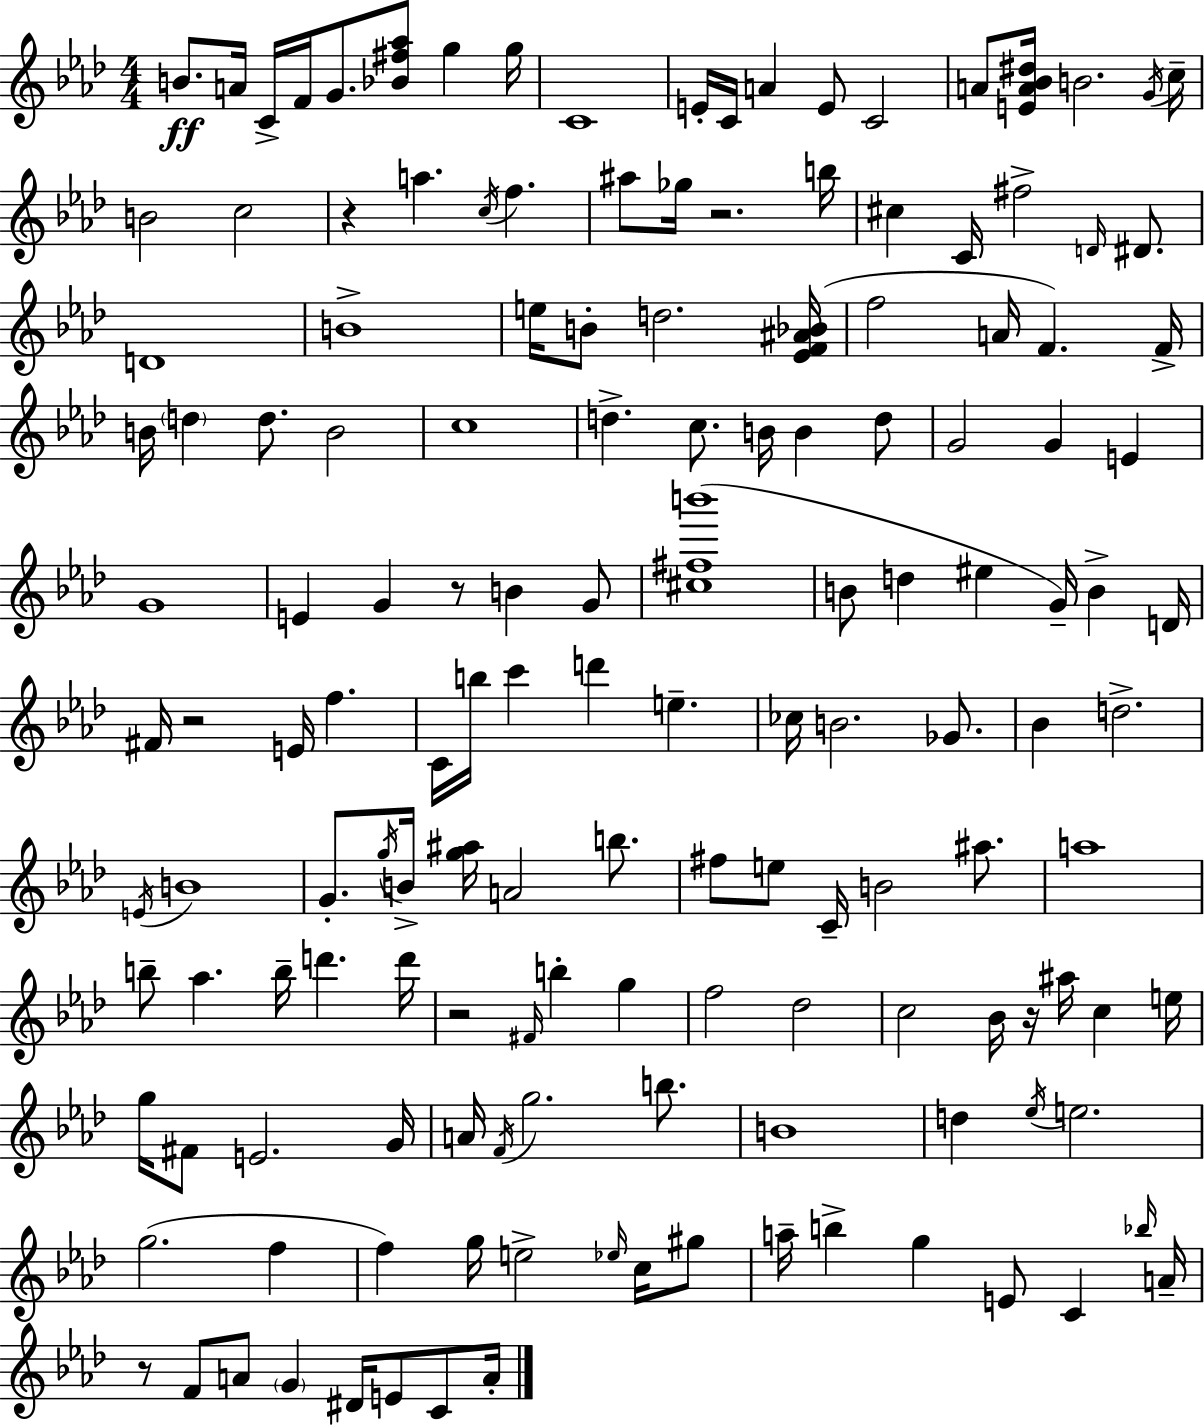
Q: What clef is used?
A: treble